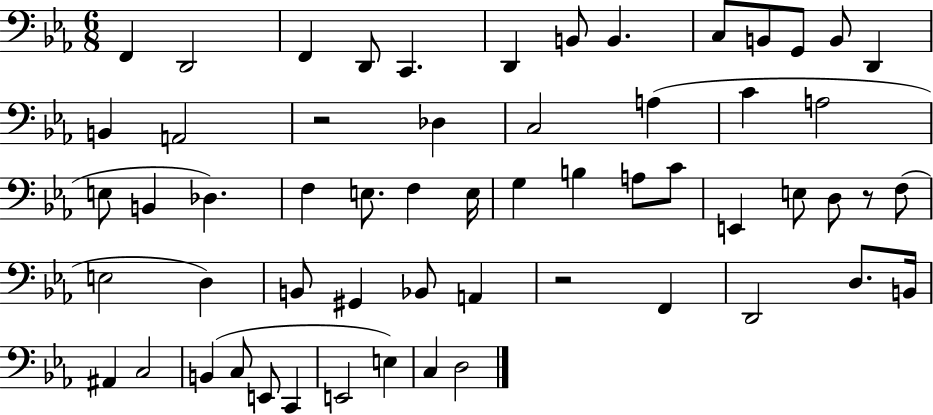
F2/q D2/h F2/q D2/e C2/q. D2/q B2/e B2/q. C3/e B2/e G2/e B2/e D2/q B2/q A2/h R/h Db3/q C3/h A3/q C4/q A3/h E3/e B2/q Db3/q. F3/q E3/e. F3/q E3/s G3/q B3/q A3/e C4/e E2/q E3/e D3/e R/e F3/e E3/h D3/q B2/e G#2/q Bb2/e A2/q R/h F2/q D2/h D3/e. B2/s A#2/q C3/h B2/q C3/e E2/e C2/q E2/h E3/q C3/q D3/h